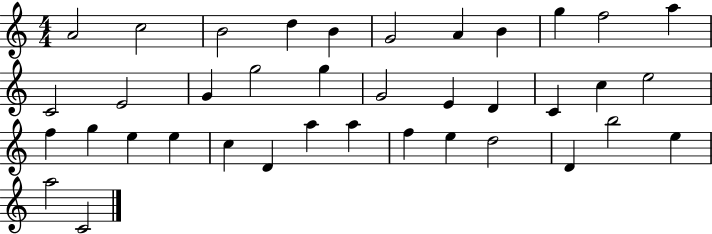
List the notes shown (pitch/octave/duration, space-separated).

A4/h C5/h B4/h D5/q B4/q G4/h A4/q B4/q G5/q F5/h A5/q C4/h E4/h G4/q G5/h G5/q G4/h E4/q D4/q C4/q C5/q E5/h F5/q G5/q E5/q E5/q C5/q D4/q A5/q A5/q F5/q E5/q D5/h D4/q B5/h E5/q A5/h C4/h